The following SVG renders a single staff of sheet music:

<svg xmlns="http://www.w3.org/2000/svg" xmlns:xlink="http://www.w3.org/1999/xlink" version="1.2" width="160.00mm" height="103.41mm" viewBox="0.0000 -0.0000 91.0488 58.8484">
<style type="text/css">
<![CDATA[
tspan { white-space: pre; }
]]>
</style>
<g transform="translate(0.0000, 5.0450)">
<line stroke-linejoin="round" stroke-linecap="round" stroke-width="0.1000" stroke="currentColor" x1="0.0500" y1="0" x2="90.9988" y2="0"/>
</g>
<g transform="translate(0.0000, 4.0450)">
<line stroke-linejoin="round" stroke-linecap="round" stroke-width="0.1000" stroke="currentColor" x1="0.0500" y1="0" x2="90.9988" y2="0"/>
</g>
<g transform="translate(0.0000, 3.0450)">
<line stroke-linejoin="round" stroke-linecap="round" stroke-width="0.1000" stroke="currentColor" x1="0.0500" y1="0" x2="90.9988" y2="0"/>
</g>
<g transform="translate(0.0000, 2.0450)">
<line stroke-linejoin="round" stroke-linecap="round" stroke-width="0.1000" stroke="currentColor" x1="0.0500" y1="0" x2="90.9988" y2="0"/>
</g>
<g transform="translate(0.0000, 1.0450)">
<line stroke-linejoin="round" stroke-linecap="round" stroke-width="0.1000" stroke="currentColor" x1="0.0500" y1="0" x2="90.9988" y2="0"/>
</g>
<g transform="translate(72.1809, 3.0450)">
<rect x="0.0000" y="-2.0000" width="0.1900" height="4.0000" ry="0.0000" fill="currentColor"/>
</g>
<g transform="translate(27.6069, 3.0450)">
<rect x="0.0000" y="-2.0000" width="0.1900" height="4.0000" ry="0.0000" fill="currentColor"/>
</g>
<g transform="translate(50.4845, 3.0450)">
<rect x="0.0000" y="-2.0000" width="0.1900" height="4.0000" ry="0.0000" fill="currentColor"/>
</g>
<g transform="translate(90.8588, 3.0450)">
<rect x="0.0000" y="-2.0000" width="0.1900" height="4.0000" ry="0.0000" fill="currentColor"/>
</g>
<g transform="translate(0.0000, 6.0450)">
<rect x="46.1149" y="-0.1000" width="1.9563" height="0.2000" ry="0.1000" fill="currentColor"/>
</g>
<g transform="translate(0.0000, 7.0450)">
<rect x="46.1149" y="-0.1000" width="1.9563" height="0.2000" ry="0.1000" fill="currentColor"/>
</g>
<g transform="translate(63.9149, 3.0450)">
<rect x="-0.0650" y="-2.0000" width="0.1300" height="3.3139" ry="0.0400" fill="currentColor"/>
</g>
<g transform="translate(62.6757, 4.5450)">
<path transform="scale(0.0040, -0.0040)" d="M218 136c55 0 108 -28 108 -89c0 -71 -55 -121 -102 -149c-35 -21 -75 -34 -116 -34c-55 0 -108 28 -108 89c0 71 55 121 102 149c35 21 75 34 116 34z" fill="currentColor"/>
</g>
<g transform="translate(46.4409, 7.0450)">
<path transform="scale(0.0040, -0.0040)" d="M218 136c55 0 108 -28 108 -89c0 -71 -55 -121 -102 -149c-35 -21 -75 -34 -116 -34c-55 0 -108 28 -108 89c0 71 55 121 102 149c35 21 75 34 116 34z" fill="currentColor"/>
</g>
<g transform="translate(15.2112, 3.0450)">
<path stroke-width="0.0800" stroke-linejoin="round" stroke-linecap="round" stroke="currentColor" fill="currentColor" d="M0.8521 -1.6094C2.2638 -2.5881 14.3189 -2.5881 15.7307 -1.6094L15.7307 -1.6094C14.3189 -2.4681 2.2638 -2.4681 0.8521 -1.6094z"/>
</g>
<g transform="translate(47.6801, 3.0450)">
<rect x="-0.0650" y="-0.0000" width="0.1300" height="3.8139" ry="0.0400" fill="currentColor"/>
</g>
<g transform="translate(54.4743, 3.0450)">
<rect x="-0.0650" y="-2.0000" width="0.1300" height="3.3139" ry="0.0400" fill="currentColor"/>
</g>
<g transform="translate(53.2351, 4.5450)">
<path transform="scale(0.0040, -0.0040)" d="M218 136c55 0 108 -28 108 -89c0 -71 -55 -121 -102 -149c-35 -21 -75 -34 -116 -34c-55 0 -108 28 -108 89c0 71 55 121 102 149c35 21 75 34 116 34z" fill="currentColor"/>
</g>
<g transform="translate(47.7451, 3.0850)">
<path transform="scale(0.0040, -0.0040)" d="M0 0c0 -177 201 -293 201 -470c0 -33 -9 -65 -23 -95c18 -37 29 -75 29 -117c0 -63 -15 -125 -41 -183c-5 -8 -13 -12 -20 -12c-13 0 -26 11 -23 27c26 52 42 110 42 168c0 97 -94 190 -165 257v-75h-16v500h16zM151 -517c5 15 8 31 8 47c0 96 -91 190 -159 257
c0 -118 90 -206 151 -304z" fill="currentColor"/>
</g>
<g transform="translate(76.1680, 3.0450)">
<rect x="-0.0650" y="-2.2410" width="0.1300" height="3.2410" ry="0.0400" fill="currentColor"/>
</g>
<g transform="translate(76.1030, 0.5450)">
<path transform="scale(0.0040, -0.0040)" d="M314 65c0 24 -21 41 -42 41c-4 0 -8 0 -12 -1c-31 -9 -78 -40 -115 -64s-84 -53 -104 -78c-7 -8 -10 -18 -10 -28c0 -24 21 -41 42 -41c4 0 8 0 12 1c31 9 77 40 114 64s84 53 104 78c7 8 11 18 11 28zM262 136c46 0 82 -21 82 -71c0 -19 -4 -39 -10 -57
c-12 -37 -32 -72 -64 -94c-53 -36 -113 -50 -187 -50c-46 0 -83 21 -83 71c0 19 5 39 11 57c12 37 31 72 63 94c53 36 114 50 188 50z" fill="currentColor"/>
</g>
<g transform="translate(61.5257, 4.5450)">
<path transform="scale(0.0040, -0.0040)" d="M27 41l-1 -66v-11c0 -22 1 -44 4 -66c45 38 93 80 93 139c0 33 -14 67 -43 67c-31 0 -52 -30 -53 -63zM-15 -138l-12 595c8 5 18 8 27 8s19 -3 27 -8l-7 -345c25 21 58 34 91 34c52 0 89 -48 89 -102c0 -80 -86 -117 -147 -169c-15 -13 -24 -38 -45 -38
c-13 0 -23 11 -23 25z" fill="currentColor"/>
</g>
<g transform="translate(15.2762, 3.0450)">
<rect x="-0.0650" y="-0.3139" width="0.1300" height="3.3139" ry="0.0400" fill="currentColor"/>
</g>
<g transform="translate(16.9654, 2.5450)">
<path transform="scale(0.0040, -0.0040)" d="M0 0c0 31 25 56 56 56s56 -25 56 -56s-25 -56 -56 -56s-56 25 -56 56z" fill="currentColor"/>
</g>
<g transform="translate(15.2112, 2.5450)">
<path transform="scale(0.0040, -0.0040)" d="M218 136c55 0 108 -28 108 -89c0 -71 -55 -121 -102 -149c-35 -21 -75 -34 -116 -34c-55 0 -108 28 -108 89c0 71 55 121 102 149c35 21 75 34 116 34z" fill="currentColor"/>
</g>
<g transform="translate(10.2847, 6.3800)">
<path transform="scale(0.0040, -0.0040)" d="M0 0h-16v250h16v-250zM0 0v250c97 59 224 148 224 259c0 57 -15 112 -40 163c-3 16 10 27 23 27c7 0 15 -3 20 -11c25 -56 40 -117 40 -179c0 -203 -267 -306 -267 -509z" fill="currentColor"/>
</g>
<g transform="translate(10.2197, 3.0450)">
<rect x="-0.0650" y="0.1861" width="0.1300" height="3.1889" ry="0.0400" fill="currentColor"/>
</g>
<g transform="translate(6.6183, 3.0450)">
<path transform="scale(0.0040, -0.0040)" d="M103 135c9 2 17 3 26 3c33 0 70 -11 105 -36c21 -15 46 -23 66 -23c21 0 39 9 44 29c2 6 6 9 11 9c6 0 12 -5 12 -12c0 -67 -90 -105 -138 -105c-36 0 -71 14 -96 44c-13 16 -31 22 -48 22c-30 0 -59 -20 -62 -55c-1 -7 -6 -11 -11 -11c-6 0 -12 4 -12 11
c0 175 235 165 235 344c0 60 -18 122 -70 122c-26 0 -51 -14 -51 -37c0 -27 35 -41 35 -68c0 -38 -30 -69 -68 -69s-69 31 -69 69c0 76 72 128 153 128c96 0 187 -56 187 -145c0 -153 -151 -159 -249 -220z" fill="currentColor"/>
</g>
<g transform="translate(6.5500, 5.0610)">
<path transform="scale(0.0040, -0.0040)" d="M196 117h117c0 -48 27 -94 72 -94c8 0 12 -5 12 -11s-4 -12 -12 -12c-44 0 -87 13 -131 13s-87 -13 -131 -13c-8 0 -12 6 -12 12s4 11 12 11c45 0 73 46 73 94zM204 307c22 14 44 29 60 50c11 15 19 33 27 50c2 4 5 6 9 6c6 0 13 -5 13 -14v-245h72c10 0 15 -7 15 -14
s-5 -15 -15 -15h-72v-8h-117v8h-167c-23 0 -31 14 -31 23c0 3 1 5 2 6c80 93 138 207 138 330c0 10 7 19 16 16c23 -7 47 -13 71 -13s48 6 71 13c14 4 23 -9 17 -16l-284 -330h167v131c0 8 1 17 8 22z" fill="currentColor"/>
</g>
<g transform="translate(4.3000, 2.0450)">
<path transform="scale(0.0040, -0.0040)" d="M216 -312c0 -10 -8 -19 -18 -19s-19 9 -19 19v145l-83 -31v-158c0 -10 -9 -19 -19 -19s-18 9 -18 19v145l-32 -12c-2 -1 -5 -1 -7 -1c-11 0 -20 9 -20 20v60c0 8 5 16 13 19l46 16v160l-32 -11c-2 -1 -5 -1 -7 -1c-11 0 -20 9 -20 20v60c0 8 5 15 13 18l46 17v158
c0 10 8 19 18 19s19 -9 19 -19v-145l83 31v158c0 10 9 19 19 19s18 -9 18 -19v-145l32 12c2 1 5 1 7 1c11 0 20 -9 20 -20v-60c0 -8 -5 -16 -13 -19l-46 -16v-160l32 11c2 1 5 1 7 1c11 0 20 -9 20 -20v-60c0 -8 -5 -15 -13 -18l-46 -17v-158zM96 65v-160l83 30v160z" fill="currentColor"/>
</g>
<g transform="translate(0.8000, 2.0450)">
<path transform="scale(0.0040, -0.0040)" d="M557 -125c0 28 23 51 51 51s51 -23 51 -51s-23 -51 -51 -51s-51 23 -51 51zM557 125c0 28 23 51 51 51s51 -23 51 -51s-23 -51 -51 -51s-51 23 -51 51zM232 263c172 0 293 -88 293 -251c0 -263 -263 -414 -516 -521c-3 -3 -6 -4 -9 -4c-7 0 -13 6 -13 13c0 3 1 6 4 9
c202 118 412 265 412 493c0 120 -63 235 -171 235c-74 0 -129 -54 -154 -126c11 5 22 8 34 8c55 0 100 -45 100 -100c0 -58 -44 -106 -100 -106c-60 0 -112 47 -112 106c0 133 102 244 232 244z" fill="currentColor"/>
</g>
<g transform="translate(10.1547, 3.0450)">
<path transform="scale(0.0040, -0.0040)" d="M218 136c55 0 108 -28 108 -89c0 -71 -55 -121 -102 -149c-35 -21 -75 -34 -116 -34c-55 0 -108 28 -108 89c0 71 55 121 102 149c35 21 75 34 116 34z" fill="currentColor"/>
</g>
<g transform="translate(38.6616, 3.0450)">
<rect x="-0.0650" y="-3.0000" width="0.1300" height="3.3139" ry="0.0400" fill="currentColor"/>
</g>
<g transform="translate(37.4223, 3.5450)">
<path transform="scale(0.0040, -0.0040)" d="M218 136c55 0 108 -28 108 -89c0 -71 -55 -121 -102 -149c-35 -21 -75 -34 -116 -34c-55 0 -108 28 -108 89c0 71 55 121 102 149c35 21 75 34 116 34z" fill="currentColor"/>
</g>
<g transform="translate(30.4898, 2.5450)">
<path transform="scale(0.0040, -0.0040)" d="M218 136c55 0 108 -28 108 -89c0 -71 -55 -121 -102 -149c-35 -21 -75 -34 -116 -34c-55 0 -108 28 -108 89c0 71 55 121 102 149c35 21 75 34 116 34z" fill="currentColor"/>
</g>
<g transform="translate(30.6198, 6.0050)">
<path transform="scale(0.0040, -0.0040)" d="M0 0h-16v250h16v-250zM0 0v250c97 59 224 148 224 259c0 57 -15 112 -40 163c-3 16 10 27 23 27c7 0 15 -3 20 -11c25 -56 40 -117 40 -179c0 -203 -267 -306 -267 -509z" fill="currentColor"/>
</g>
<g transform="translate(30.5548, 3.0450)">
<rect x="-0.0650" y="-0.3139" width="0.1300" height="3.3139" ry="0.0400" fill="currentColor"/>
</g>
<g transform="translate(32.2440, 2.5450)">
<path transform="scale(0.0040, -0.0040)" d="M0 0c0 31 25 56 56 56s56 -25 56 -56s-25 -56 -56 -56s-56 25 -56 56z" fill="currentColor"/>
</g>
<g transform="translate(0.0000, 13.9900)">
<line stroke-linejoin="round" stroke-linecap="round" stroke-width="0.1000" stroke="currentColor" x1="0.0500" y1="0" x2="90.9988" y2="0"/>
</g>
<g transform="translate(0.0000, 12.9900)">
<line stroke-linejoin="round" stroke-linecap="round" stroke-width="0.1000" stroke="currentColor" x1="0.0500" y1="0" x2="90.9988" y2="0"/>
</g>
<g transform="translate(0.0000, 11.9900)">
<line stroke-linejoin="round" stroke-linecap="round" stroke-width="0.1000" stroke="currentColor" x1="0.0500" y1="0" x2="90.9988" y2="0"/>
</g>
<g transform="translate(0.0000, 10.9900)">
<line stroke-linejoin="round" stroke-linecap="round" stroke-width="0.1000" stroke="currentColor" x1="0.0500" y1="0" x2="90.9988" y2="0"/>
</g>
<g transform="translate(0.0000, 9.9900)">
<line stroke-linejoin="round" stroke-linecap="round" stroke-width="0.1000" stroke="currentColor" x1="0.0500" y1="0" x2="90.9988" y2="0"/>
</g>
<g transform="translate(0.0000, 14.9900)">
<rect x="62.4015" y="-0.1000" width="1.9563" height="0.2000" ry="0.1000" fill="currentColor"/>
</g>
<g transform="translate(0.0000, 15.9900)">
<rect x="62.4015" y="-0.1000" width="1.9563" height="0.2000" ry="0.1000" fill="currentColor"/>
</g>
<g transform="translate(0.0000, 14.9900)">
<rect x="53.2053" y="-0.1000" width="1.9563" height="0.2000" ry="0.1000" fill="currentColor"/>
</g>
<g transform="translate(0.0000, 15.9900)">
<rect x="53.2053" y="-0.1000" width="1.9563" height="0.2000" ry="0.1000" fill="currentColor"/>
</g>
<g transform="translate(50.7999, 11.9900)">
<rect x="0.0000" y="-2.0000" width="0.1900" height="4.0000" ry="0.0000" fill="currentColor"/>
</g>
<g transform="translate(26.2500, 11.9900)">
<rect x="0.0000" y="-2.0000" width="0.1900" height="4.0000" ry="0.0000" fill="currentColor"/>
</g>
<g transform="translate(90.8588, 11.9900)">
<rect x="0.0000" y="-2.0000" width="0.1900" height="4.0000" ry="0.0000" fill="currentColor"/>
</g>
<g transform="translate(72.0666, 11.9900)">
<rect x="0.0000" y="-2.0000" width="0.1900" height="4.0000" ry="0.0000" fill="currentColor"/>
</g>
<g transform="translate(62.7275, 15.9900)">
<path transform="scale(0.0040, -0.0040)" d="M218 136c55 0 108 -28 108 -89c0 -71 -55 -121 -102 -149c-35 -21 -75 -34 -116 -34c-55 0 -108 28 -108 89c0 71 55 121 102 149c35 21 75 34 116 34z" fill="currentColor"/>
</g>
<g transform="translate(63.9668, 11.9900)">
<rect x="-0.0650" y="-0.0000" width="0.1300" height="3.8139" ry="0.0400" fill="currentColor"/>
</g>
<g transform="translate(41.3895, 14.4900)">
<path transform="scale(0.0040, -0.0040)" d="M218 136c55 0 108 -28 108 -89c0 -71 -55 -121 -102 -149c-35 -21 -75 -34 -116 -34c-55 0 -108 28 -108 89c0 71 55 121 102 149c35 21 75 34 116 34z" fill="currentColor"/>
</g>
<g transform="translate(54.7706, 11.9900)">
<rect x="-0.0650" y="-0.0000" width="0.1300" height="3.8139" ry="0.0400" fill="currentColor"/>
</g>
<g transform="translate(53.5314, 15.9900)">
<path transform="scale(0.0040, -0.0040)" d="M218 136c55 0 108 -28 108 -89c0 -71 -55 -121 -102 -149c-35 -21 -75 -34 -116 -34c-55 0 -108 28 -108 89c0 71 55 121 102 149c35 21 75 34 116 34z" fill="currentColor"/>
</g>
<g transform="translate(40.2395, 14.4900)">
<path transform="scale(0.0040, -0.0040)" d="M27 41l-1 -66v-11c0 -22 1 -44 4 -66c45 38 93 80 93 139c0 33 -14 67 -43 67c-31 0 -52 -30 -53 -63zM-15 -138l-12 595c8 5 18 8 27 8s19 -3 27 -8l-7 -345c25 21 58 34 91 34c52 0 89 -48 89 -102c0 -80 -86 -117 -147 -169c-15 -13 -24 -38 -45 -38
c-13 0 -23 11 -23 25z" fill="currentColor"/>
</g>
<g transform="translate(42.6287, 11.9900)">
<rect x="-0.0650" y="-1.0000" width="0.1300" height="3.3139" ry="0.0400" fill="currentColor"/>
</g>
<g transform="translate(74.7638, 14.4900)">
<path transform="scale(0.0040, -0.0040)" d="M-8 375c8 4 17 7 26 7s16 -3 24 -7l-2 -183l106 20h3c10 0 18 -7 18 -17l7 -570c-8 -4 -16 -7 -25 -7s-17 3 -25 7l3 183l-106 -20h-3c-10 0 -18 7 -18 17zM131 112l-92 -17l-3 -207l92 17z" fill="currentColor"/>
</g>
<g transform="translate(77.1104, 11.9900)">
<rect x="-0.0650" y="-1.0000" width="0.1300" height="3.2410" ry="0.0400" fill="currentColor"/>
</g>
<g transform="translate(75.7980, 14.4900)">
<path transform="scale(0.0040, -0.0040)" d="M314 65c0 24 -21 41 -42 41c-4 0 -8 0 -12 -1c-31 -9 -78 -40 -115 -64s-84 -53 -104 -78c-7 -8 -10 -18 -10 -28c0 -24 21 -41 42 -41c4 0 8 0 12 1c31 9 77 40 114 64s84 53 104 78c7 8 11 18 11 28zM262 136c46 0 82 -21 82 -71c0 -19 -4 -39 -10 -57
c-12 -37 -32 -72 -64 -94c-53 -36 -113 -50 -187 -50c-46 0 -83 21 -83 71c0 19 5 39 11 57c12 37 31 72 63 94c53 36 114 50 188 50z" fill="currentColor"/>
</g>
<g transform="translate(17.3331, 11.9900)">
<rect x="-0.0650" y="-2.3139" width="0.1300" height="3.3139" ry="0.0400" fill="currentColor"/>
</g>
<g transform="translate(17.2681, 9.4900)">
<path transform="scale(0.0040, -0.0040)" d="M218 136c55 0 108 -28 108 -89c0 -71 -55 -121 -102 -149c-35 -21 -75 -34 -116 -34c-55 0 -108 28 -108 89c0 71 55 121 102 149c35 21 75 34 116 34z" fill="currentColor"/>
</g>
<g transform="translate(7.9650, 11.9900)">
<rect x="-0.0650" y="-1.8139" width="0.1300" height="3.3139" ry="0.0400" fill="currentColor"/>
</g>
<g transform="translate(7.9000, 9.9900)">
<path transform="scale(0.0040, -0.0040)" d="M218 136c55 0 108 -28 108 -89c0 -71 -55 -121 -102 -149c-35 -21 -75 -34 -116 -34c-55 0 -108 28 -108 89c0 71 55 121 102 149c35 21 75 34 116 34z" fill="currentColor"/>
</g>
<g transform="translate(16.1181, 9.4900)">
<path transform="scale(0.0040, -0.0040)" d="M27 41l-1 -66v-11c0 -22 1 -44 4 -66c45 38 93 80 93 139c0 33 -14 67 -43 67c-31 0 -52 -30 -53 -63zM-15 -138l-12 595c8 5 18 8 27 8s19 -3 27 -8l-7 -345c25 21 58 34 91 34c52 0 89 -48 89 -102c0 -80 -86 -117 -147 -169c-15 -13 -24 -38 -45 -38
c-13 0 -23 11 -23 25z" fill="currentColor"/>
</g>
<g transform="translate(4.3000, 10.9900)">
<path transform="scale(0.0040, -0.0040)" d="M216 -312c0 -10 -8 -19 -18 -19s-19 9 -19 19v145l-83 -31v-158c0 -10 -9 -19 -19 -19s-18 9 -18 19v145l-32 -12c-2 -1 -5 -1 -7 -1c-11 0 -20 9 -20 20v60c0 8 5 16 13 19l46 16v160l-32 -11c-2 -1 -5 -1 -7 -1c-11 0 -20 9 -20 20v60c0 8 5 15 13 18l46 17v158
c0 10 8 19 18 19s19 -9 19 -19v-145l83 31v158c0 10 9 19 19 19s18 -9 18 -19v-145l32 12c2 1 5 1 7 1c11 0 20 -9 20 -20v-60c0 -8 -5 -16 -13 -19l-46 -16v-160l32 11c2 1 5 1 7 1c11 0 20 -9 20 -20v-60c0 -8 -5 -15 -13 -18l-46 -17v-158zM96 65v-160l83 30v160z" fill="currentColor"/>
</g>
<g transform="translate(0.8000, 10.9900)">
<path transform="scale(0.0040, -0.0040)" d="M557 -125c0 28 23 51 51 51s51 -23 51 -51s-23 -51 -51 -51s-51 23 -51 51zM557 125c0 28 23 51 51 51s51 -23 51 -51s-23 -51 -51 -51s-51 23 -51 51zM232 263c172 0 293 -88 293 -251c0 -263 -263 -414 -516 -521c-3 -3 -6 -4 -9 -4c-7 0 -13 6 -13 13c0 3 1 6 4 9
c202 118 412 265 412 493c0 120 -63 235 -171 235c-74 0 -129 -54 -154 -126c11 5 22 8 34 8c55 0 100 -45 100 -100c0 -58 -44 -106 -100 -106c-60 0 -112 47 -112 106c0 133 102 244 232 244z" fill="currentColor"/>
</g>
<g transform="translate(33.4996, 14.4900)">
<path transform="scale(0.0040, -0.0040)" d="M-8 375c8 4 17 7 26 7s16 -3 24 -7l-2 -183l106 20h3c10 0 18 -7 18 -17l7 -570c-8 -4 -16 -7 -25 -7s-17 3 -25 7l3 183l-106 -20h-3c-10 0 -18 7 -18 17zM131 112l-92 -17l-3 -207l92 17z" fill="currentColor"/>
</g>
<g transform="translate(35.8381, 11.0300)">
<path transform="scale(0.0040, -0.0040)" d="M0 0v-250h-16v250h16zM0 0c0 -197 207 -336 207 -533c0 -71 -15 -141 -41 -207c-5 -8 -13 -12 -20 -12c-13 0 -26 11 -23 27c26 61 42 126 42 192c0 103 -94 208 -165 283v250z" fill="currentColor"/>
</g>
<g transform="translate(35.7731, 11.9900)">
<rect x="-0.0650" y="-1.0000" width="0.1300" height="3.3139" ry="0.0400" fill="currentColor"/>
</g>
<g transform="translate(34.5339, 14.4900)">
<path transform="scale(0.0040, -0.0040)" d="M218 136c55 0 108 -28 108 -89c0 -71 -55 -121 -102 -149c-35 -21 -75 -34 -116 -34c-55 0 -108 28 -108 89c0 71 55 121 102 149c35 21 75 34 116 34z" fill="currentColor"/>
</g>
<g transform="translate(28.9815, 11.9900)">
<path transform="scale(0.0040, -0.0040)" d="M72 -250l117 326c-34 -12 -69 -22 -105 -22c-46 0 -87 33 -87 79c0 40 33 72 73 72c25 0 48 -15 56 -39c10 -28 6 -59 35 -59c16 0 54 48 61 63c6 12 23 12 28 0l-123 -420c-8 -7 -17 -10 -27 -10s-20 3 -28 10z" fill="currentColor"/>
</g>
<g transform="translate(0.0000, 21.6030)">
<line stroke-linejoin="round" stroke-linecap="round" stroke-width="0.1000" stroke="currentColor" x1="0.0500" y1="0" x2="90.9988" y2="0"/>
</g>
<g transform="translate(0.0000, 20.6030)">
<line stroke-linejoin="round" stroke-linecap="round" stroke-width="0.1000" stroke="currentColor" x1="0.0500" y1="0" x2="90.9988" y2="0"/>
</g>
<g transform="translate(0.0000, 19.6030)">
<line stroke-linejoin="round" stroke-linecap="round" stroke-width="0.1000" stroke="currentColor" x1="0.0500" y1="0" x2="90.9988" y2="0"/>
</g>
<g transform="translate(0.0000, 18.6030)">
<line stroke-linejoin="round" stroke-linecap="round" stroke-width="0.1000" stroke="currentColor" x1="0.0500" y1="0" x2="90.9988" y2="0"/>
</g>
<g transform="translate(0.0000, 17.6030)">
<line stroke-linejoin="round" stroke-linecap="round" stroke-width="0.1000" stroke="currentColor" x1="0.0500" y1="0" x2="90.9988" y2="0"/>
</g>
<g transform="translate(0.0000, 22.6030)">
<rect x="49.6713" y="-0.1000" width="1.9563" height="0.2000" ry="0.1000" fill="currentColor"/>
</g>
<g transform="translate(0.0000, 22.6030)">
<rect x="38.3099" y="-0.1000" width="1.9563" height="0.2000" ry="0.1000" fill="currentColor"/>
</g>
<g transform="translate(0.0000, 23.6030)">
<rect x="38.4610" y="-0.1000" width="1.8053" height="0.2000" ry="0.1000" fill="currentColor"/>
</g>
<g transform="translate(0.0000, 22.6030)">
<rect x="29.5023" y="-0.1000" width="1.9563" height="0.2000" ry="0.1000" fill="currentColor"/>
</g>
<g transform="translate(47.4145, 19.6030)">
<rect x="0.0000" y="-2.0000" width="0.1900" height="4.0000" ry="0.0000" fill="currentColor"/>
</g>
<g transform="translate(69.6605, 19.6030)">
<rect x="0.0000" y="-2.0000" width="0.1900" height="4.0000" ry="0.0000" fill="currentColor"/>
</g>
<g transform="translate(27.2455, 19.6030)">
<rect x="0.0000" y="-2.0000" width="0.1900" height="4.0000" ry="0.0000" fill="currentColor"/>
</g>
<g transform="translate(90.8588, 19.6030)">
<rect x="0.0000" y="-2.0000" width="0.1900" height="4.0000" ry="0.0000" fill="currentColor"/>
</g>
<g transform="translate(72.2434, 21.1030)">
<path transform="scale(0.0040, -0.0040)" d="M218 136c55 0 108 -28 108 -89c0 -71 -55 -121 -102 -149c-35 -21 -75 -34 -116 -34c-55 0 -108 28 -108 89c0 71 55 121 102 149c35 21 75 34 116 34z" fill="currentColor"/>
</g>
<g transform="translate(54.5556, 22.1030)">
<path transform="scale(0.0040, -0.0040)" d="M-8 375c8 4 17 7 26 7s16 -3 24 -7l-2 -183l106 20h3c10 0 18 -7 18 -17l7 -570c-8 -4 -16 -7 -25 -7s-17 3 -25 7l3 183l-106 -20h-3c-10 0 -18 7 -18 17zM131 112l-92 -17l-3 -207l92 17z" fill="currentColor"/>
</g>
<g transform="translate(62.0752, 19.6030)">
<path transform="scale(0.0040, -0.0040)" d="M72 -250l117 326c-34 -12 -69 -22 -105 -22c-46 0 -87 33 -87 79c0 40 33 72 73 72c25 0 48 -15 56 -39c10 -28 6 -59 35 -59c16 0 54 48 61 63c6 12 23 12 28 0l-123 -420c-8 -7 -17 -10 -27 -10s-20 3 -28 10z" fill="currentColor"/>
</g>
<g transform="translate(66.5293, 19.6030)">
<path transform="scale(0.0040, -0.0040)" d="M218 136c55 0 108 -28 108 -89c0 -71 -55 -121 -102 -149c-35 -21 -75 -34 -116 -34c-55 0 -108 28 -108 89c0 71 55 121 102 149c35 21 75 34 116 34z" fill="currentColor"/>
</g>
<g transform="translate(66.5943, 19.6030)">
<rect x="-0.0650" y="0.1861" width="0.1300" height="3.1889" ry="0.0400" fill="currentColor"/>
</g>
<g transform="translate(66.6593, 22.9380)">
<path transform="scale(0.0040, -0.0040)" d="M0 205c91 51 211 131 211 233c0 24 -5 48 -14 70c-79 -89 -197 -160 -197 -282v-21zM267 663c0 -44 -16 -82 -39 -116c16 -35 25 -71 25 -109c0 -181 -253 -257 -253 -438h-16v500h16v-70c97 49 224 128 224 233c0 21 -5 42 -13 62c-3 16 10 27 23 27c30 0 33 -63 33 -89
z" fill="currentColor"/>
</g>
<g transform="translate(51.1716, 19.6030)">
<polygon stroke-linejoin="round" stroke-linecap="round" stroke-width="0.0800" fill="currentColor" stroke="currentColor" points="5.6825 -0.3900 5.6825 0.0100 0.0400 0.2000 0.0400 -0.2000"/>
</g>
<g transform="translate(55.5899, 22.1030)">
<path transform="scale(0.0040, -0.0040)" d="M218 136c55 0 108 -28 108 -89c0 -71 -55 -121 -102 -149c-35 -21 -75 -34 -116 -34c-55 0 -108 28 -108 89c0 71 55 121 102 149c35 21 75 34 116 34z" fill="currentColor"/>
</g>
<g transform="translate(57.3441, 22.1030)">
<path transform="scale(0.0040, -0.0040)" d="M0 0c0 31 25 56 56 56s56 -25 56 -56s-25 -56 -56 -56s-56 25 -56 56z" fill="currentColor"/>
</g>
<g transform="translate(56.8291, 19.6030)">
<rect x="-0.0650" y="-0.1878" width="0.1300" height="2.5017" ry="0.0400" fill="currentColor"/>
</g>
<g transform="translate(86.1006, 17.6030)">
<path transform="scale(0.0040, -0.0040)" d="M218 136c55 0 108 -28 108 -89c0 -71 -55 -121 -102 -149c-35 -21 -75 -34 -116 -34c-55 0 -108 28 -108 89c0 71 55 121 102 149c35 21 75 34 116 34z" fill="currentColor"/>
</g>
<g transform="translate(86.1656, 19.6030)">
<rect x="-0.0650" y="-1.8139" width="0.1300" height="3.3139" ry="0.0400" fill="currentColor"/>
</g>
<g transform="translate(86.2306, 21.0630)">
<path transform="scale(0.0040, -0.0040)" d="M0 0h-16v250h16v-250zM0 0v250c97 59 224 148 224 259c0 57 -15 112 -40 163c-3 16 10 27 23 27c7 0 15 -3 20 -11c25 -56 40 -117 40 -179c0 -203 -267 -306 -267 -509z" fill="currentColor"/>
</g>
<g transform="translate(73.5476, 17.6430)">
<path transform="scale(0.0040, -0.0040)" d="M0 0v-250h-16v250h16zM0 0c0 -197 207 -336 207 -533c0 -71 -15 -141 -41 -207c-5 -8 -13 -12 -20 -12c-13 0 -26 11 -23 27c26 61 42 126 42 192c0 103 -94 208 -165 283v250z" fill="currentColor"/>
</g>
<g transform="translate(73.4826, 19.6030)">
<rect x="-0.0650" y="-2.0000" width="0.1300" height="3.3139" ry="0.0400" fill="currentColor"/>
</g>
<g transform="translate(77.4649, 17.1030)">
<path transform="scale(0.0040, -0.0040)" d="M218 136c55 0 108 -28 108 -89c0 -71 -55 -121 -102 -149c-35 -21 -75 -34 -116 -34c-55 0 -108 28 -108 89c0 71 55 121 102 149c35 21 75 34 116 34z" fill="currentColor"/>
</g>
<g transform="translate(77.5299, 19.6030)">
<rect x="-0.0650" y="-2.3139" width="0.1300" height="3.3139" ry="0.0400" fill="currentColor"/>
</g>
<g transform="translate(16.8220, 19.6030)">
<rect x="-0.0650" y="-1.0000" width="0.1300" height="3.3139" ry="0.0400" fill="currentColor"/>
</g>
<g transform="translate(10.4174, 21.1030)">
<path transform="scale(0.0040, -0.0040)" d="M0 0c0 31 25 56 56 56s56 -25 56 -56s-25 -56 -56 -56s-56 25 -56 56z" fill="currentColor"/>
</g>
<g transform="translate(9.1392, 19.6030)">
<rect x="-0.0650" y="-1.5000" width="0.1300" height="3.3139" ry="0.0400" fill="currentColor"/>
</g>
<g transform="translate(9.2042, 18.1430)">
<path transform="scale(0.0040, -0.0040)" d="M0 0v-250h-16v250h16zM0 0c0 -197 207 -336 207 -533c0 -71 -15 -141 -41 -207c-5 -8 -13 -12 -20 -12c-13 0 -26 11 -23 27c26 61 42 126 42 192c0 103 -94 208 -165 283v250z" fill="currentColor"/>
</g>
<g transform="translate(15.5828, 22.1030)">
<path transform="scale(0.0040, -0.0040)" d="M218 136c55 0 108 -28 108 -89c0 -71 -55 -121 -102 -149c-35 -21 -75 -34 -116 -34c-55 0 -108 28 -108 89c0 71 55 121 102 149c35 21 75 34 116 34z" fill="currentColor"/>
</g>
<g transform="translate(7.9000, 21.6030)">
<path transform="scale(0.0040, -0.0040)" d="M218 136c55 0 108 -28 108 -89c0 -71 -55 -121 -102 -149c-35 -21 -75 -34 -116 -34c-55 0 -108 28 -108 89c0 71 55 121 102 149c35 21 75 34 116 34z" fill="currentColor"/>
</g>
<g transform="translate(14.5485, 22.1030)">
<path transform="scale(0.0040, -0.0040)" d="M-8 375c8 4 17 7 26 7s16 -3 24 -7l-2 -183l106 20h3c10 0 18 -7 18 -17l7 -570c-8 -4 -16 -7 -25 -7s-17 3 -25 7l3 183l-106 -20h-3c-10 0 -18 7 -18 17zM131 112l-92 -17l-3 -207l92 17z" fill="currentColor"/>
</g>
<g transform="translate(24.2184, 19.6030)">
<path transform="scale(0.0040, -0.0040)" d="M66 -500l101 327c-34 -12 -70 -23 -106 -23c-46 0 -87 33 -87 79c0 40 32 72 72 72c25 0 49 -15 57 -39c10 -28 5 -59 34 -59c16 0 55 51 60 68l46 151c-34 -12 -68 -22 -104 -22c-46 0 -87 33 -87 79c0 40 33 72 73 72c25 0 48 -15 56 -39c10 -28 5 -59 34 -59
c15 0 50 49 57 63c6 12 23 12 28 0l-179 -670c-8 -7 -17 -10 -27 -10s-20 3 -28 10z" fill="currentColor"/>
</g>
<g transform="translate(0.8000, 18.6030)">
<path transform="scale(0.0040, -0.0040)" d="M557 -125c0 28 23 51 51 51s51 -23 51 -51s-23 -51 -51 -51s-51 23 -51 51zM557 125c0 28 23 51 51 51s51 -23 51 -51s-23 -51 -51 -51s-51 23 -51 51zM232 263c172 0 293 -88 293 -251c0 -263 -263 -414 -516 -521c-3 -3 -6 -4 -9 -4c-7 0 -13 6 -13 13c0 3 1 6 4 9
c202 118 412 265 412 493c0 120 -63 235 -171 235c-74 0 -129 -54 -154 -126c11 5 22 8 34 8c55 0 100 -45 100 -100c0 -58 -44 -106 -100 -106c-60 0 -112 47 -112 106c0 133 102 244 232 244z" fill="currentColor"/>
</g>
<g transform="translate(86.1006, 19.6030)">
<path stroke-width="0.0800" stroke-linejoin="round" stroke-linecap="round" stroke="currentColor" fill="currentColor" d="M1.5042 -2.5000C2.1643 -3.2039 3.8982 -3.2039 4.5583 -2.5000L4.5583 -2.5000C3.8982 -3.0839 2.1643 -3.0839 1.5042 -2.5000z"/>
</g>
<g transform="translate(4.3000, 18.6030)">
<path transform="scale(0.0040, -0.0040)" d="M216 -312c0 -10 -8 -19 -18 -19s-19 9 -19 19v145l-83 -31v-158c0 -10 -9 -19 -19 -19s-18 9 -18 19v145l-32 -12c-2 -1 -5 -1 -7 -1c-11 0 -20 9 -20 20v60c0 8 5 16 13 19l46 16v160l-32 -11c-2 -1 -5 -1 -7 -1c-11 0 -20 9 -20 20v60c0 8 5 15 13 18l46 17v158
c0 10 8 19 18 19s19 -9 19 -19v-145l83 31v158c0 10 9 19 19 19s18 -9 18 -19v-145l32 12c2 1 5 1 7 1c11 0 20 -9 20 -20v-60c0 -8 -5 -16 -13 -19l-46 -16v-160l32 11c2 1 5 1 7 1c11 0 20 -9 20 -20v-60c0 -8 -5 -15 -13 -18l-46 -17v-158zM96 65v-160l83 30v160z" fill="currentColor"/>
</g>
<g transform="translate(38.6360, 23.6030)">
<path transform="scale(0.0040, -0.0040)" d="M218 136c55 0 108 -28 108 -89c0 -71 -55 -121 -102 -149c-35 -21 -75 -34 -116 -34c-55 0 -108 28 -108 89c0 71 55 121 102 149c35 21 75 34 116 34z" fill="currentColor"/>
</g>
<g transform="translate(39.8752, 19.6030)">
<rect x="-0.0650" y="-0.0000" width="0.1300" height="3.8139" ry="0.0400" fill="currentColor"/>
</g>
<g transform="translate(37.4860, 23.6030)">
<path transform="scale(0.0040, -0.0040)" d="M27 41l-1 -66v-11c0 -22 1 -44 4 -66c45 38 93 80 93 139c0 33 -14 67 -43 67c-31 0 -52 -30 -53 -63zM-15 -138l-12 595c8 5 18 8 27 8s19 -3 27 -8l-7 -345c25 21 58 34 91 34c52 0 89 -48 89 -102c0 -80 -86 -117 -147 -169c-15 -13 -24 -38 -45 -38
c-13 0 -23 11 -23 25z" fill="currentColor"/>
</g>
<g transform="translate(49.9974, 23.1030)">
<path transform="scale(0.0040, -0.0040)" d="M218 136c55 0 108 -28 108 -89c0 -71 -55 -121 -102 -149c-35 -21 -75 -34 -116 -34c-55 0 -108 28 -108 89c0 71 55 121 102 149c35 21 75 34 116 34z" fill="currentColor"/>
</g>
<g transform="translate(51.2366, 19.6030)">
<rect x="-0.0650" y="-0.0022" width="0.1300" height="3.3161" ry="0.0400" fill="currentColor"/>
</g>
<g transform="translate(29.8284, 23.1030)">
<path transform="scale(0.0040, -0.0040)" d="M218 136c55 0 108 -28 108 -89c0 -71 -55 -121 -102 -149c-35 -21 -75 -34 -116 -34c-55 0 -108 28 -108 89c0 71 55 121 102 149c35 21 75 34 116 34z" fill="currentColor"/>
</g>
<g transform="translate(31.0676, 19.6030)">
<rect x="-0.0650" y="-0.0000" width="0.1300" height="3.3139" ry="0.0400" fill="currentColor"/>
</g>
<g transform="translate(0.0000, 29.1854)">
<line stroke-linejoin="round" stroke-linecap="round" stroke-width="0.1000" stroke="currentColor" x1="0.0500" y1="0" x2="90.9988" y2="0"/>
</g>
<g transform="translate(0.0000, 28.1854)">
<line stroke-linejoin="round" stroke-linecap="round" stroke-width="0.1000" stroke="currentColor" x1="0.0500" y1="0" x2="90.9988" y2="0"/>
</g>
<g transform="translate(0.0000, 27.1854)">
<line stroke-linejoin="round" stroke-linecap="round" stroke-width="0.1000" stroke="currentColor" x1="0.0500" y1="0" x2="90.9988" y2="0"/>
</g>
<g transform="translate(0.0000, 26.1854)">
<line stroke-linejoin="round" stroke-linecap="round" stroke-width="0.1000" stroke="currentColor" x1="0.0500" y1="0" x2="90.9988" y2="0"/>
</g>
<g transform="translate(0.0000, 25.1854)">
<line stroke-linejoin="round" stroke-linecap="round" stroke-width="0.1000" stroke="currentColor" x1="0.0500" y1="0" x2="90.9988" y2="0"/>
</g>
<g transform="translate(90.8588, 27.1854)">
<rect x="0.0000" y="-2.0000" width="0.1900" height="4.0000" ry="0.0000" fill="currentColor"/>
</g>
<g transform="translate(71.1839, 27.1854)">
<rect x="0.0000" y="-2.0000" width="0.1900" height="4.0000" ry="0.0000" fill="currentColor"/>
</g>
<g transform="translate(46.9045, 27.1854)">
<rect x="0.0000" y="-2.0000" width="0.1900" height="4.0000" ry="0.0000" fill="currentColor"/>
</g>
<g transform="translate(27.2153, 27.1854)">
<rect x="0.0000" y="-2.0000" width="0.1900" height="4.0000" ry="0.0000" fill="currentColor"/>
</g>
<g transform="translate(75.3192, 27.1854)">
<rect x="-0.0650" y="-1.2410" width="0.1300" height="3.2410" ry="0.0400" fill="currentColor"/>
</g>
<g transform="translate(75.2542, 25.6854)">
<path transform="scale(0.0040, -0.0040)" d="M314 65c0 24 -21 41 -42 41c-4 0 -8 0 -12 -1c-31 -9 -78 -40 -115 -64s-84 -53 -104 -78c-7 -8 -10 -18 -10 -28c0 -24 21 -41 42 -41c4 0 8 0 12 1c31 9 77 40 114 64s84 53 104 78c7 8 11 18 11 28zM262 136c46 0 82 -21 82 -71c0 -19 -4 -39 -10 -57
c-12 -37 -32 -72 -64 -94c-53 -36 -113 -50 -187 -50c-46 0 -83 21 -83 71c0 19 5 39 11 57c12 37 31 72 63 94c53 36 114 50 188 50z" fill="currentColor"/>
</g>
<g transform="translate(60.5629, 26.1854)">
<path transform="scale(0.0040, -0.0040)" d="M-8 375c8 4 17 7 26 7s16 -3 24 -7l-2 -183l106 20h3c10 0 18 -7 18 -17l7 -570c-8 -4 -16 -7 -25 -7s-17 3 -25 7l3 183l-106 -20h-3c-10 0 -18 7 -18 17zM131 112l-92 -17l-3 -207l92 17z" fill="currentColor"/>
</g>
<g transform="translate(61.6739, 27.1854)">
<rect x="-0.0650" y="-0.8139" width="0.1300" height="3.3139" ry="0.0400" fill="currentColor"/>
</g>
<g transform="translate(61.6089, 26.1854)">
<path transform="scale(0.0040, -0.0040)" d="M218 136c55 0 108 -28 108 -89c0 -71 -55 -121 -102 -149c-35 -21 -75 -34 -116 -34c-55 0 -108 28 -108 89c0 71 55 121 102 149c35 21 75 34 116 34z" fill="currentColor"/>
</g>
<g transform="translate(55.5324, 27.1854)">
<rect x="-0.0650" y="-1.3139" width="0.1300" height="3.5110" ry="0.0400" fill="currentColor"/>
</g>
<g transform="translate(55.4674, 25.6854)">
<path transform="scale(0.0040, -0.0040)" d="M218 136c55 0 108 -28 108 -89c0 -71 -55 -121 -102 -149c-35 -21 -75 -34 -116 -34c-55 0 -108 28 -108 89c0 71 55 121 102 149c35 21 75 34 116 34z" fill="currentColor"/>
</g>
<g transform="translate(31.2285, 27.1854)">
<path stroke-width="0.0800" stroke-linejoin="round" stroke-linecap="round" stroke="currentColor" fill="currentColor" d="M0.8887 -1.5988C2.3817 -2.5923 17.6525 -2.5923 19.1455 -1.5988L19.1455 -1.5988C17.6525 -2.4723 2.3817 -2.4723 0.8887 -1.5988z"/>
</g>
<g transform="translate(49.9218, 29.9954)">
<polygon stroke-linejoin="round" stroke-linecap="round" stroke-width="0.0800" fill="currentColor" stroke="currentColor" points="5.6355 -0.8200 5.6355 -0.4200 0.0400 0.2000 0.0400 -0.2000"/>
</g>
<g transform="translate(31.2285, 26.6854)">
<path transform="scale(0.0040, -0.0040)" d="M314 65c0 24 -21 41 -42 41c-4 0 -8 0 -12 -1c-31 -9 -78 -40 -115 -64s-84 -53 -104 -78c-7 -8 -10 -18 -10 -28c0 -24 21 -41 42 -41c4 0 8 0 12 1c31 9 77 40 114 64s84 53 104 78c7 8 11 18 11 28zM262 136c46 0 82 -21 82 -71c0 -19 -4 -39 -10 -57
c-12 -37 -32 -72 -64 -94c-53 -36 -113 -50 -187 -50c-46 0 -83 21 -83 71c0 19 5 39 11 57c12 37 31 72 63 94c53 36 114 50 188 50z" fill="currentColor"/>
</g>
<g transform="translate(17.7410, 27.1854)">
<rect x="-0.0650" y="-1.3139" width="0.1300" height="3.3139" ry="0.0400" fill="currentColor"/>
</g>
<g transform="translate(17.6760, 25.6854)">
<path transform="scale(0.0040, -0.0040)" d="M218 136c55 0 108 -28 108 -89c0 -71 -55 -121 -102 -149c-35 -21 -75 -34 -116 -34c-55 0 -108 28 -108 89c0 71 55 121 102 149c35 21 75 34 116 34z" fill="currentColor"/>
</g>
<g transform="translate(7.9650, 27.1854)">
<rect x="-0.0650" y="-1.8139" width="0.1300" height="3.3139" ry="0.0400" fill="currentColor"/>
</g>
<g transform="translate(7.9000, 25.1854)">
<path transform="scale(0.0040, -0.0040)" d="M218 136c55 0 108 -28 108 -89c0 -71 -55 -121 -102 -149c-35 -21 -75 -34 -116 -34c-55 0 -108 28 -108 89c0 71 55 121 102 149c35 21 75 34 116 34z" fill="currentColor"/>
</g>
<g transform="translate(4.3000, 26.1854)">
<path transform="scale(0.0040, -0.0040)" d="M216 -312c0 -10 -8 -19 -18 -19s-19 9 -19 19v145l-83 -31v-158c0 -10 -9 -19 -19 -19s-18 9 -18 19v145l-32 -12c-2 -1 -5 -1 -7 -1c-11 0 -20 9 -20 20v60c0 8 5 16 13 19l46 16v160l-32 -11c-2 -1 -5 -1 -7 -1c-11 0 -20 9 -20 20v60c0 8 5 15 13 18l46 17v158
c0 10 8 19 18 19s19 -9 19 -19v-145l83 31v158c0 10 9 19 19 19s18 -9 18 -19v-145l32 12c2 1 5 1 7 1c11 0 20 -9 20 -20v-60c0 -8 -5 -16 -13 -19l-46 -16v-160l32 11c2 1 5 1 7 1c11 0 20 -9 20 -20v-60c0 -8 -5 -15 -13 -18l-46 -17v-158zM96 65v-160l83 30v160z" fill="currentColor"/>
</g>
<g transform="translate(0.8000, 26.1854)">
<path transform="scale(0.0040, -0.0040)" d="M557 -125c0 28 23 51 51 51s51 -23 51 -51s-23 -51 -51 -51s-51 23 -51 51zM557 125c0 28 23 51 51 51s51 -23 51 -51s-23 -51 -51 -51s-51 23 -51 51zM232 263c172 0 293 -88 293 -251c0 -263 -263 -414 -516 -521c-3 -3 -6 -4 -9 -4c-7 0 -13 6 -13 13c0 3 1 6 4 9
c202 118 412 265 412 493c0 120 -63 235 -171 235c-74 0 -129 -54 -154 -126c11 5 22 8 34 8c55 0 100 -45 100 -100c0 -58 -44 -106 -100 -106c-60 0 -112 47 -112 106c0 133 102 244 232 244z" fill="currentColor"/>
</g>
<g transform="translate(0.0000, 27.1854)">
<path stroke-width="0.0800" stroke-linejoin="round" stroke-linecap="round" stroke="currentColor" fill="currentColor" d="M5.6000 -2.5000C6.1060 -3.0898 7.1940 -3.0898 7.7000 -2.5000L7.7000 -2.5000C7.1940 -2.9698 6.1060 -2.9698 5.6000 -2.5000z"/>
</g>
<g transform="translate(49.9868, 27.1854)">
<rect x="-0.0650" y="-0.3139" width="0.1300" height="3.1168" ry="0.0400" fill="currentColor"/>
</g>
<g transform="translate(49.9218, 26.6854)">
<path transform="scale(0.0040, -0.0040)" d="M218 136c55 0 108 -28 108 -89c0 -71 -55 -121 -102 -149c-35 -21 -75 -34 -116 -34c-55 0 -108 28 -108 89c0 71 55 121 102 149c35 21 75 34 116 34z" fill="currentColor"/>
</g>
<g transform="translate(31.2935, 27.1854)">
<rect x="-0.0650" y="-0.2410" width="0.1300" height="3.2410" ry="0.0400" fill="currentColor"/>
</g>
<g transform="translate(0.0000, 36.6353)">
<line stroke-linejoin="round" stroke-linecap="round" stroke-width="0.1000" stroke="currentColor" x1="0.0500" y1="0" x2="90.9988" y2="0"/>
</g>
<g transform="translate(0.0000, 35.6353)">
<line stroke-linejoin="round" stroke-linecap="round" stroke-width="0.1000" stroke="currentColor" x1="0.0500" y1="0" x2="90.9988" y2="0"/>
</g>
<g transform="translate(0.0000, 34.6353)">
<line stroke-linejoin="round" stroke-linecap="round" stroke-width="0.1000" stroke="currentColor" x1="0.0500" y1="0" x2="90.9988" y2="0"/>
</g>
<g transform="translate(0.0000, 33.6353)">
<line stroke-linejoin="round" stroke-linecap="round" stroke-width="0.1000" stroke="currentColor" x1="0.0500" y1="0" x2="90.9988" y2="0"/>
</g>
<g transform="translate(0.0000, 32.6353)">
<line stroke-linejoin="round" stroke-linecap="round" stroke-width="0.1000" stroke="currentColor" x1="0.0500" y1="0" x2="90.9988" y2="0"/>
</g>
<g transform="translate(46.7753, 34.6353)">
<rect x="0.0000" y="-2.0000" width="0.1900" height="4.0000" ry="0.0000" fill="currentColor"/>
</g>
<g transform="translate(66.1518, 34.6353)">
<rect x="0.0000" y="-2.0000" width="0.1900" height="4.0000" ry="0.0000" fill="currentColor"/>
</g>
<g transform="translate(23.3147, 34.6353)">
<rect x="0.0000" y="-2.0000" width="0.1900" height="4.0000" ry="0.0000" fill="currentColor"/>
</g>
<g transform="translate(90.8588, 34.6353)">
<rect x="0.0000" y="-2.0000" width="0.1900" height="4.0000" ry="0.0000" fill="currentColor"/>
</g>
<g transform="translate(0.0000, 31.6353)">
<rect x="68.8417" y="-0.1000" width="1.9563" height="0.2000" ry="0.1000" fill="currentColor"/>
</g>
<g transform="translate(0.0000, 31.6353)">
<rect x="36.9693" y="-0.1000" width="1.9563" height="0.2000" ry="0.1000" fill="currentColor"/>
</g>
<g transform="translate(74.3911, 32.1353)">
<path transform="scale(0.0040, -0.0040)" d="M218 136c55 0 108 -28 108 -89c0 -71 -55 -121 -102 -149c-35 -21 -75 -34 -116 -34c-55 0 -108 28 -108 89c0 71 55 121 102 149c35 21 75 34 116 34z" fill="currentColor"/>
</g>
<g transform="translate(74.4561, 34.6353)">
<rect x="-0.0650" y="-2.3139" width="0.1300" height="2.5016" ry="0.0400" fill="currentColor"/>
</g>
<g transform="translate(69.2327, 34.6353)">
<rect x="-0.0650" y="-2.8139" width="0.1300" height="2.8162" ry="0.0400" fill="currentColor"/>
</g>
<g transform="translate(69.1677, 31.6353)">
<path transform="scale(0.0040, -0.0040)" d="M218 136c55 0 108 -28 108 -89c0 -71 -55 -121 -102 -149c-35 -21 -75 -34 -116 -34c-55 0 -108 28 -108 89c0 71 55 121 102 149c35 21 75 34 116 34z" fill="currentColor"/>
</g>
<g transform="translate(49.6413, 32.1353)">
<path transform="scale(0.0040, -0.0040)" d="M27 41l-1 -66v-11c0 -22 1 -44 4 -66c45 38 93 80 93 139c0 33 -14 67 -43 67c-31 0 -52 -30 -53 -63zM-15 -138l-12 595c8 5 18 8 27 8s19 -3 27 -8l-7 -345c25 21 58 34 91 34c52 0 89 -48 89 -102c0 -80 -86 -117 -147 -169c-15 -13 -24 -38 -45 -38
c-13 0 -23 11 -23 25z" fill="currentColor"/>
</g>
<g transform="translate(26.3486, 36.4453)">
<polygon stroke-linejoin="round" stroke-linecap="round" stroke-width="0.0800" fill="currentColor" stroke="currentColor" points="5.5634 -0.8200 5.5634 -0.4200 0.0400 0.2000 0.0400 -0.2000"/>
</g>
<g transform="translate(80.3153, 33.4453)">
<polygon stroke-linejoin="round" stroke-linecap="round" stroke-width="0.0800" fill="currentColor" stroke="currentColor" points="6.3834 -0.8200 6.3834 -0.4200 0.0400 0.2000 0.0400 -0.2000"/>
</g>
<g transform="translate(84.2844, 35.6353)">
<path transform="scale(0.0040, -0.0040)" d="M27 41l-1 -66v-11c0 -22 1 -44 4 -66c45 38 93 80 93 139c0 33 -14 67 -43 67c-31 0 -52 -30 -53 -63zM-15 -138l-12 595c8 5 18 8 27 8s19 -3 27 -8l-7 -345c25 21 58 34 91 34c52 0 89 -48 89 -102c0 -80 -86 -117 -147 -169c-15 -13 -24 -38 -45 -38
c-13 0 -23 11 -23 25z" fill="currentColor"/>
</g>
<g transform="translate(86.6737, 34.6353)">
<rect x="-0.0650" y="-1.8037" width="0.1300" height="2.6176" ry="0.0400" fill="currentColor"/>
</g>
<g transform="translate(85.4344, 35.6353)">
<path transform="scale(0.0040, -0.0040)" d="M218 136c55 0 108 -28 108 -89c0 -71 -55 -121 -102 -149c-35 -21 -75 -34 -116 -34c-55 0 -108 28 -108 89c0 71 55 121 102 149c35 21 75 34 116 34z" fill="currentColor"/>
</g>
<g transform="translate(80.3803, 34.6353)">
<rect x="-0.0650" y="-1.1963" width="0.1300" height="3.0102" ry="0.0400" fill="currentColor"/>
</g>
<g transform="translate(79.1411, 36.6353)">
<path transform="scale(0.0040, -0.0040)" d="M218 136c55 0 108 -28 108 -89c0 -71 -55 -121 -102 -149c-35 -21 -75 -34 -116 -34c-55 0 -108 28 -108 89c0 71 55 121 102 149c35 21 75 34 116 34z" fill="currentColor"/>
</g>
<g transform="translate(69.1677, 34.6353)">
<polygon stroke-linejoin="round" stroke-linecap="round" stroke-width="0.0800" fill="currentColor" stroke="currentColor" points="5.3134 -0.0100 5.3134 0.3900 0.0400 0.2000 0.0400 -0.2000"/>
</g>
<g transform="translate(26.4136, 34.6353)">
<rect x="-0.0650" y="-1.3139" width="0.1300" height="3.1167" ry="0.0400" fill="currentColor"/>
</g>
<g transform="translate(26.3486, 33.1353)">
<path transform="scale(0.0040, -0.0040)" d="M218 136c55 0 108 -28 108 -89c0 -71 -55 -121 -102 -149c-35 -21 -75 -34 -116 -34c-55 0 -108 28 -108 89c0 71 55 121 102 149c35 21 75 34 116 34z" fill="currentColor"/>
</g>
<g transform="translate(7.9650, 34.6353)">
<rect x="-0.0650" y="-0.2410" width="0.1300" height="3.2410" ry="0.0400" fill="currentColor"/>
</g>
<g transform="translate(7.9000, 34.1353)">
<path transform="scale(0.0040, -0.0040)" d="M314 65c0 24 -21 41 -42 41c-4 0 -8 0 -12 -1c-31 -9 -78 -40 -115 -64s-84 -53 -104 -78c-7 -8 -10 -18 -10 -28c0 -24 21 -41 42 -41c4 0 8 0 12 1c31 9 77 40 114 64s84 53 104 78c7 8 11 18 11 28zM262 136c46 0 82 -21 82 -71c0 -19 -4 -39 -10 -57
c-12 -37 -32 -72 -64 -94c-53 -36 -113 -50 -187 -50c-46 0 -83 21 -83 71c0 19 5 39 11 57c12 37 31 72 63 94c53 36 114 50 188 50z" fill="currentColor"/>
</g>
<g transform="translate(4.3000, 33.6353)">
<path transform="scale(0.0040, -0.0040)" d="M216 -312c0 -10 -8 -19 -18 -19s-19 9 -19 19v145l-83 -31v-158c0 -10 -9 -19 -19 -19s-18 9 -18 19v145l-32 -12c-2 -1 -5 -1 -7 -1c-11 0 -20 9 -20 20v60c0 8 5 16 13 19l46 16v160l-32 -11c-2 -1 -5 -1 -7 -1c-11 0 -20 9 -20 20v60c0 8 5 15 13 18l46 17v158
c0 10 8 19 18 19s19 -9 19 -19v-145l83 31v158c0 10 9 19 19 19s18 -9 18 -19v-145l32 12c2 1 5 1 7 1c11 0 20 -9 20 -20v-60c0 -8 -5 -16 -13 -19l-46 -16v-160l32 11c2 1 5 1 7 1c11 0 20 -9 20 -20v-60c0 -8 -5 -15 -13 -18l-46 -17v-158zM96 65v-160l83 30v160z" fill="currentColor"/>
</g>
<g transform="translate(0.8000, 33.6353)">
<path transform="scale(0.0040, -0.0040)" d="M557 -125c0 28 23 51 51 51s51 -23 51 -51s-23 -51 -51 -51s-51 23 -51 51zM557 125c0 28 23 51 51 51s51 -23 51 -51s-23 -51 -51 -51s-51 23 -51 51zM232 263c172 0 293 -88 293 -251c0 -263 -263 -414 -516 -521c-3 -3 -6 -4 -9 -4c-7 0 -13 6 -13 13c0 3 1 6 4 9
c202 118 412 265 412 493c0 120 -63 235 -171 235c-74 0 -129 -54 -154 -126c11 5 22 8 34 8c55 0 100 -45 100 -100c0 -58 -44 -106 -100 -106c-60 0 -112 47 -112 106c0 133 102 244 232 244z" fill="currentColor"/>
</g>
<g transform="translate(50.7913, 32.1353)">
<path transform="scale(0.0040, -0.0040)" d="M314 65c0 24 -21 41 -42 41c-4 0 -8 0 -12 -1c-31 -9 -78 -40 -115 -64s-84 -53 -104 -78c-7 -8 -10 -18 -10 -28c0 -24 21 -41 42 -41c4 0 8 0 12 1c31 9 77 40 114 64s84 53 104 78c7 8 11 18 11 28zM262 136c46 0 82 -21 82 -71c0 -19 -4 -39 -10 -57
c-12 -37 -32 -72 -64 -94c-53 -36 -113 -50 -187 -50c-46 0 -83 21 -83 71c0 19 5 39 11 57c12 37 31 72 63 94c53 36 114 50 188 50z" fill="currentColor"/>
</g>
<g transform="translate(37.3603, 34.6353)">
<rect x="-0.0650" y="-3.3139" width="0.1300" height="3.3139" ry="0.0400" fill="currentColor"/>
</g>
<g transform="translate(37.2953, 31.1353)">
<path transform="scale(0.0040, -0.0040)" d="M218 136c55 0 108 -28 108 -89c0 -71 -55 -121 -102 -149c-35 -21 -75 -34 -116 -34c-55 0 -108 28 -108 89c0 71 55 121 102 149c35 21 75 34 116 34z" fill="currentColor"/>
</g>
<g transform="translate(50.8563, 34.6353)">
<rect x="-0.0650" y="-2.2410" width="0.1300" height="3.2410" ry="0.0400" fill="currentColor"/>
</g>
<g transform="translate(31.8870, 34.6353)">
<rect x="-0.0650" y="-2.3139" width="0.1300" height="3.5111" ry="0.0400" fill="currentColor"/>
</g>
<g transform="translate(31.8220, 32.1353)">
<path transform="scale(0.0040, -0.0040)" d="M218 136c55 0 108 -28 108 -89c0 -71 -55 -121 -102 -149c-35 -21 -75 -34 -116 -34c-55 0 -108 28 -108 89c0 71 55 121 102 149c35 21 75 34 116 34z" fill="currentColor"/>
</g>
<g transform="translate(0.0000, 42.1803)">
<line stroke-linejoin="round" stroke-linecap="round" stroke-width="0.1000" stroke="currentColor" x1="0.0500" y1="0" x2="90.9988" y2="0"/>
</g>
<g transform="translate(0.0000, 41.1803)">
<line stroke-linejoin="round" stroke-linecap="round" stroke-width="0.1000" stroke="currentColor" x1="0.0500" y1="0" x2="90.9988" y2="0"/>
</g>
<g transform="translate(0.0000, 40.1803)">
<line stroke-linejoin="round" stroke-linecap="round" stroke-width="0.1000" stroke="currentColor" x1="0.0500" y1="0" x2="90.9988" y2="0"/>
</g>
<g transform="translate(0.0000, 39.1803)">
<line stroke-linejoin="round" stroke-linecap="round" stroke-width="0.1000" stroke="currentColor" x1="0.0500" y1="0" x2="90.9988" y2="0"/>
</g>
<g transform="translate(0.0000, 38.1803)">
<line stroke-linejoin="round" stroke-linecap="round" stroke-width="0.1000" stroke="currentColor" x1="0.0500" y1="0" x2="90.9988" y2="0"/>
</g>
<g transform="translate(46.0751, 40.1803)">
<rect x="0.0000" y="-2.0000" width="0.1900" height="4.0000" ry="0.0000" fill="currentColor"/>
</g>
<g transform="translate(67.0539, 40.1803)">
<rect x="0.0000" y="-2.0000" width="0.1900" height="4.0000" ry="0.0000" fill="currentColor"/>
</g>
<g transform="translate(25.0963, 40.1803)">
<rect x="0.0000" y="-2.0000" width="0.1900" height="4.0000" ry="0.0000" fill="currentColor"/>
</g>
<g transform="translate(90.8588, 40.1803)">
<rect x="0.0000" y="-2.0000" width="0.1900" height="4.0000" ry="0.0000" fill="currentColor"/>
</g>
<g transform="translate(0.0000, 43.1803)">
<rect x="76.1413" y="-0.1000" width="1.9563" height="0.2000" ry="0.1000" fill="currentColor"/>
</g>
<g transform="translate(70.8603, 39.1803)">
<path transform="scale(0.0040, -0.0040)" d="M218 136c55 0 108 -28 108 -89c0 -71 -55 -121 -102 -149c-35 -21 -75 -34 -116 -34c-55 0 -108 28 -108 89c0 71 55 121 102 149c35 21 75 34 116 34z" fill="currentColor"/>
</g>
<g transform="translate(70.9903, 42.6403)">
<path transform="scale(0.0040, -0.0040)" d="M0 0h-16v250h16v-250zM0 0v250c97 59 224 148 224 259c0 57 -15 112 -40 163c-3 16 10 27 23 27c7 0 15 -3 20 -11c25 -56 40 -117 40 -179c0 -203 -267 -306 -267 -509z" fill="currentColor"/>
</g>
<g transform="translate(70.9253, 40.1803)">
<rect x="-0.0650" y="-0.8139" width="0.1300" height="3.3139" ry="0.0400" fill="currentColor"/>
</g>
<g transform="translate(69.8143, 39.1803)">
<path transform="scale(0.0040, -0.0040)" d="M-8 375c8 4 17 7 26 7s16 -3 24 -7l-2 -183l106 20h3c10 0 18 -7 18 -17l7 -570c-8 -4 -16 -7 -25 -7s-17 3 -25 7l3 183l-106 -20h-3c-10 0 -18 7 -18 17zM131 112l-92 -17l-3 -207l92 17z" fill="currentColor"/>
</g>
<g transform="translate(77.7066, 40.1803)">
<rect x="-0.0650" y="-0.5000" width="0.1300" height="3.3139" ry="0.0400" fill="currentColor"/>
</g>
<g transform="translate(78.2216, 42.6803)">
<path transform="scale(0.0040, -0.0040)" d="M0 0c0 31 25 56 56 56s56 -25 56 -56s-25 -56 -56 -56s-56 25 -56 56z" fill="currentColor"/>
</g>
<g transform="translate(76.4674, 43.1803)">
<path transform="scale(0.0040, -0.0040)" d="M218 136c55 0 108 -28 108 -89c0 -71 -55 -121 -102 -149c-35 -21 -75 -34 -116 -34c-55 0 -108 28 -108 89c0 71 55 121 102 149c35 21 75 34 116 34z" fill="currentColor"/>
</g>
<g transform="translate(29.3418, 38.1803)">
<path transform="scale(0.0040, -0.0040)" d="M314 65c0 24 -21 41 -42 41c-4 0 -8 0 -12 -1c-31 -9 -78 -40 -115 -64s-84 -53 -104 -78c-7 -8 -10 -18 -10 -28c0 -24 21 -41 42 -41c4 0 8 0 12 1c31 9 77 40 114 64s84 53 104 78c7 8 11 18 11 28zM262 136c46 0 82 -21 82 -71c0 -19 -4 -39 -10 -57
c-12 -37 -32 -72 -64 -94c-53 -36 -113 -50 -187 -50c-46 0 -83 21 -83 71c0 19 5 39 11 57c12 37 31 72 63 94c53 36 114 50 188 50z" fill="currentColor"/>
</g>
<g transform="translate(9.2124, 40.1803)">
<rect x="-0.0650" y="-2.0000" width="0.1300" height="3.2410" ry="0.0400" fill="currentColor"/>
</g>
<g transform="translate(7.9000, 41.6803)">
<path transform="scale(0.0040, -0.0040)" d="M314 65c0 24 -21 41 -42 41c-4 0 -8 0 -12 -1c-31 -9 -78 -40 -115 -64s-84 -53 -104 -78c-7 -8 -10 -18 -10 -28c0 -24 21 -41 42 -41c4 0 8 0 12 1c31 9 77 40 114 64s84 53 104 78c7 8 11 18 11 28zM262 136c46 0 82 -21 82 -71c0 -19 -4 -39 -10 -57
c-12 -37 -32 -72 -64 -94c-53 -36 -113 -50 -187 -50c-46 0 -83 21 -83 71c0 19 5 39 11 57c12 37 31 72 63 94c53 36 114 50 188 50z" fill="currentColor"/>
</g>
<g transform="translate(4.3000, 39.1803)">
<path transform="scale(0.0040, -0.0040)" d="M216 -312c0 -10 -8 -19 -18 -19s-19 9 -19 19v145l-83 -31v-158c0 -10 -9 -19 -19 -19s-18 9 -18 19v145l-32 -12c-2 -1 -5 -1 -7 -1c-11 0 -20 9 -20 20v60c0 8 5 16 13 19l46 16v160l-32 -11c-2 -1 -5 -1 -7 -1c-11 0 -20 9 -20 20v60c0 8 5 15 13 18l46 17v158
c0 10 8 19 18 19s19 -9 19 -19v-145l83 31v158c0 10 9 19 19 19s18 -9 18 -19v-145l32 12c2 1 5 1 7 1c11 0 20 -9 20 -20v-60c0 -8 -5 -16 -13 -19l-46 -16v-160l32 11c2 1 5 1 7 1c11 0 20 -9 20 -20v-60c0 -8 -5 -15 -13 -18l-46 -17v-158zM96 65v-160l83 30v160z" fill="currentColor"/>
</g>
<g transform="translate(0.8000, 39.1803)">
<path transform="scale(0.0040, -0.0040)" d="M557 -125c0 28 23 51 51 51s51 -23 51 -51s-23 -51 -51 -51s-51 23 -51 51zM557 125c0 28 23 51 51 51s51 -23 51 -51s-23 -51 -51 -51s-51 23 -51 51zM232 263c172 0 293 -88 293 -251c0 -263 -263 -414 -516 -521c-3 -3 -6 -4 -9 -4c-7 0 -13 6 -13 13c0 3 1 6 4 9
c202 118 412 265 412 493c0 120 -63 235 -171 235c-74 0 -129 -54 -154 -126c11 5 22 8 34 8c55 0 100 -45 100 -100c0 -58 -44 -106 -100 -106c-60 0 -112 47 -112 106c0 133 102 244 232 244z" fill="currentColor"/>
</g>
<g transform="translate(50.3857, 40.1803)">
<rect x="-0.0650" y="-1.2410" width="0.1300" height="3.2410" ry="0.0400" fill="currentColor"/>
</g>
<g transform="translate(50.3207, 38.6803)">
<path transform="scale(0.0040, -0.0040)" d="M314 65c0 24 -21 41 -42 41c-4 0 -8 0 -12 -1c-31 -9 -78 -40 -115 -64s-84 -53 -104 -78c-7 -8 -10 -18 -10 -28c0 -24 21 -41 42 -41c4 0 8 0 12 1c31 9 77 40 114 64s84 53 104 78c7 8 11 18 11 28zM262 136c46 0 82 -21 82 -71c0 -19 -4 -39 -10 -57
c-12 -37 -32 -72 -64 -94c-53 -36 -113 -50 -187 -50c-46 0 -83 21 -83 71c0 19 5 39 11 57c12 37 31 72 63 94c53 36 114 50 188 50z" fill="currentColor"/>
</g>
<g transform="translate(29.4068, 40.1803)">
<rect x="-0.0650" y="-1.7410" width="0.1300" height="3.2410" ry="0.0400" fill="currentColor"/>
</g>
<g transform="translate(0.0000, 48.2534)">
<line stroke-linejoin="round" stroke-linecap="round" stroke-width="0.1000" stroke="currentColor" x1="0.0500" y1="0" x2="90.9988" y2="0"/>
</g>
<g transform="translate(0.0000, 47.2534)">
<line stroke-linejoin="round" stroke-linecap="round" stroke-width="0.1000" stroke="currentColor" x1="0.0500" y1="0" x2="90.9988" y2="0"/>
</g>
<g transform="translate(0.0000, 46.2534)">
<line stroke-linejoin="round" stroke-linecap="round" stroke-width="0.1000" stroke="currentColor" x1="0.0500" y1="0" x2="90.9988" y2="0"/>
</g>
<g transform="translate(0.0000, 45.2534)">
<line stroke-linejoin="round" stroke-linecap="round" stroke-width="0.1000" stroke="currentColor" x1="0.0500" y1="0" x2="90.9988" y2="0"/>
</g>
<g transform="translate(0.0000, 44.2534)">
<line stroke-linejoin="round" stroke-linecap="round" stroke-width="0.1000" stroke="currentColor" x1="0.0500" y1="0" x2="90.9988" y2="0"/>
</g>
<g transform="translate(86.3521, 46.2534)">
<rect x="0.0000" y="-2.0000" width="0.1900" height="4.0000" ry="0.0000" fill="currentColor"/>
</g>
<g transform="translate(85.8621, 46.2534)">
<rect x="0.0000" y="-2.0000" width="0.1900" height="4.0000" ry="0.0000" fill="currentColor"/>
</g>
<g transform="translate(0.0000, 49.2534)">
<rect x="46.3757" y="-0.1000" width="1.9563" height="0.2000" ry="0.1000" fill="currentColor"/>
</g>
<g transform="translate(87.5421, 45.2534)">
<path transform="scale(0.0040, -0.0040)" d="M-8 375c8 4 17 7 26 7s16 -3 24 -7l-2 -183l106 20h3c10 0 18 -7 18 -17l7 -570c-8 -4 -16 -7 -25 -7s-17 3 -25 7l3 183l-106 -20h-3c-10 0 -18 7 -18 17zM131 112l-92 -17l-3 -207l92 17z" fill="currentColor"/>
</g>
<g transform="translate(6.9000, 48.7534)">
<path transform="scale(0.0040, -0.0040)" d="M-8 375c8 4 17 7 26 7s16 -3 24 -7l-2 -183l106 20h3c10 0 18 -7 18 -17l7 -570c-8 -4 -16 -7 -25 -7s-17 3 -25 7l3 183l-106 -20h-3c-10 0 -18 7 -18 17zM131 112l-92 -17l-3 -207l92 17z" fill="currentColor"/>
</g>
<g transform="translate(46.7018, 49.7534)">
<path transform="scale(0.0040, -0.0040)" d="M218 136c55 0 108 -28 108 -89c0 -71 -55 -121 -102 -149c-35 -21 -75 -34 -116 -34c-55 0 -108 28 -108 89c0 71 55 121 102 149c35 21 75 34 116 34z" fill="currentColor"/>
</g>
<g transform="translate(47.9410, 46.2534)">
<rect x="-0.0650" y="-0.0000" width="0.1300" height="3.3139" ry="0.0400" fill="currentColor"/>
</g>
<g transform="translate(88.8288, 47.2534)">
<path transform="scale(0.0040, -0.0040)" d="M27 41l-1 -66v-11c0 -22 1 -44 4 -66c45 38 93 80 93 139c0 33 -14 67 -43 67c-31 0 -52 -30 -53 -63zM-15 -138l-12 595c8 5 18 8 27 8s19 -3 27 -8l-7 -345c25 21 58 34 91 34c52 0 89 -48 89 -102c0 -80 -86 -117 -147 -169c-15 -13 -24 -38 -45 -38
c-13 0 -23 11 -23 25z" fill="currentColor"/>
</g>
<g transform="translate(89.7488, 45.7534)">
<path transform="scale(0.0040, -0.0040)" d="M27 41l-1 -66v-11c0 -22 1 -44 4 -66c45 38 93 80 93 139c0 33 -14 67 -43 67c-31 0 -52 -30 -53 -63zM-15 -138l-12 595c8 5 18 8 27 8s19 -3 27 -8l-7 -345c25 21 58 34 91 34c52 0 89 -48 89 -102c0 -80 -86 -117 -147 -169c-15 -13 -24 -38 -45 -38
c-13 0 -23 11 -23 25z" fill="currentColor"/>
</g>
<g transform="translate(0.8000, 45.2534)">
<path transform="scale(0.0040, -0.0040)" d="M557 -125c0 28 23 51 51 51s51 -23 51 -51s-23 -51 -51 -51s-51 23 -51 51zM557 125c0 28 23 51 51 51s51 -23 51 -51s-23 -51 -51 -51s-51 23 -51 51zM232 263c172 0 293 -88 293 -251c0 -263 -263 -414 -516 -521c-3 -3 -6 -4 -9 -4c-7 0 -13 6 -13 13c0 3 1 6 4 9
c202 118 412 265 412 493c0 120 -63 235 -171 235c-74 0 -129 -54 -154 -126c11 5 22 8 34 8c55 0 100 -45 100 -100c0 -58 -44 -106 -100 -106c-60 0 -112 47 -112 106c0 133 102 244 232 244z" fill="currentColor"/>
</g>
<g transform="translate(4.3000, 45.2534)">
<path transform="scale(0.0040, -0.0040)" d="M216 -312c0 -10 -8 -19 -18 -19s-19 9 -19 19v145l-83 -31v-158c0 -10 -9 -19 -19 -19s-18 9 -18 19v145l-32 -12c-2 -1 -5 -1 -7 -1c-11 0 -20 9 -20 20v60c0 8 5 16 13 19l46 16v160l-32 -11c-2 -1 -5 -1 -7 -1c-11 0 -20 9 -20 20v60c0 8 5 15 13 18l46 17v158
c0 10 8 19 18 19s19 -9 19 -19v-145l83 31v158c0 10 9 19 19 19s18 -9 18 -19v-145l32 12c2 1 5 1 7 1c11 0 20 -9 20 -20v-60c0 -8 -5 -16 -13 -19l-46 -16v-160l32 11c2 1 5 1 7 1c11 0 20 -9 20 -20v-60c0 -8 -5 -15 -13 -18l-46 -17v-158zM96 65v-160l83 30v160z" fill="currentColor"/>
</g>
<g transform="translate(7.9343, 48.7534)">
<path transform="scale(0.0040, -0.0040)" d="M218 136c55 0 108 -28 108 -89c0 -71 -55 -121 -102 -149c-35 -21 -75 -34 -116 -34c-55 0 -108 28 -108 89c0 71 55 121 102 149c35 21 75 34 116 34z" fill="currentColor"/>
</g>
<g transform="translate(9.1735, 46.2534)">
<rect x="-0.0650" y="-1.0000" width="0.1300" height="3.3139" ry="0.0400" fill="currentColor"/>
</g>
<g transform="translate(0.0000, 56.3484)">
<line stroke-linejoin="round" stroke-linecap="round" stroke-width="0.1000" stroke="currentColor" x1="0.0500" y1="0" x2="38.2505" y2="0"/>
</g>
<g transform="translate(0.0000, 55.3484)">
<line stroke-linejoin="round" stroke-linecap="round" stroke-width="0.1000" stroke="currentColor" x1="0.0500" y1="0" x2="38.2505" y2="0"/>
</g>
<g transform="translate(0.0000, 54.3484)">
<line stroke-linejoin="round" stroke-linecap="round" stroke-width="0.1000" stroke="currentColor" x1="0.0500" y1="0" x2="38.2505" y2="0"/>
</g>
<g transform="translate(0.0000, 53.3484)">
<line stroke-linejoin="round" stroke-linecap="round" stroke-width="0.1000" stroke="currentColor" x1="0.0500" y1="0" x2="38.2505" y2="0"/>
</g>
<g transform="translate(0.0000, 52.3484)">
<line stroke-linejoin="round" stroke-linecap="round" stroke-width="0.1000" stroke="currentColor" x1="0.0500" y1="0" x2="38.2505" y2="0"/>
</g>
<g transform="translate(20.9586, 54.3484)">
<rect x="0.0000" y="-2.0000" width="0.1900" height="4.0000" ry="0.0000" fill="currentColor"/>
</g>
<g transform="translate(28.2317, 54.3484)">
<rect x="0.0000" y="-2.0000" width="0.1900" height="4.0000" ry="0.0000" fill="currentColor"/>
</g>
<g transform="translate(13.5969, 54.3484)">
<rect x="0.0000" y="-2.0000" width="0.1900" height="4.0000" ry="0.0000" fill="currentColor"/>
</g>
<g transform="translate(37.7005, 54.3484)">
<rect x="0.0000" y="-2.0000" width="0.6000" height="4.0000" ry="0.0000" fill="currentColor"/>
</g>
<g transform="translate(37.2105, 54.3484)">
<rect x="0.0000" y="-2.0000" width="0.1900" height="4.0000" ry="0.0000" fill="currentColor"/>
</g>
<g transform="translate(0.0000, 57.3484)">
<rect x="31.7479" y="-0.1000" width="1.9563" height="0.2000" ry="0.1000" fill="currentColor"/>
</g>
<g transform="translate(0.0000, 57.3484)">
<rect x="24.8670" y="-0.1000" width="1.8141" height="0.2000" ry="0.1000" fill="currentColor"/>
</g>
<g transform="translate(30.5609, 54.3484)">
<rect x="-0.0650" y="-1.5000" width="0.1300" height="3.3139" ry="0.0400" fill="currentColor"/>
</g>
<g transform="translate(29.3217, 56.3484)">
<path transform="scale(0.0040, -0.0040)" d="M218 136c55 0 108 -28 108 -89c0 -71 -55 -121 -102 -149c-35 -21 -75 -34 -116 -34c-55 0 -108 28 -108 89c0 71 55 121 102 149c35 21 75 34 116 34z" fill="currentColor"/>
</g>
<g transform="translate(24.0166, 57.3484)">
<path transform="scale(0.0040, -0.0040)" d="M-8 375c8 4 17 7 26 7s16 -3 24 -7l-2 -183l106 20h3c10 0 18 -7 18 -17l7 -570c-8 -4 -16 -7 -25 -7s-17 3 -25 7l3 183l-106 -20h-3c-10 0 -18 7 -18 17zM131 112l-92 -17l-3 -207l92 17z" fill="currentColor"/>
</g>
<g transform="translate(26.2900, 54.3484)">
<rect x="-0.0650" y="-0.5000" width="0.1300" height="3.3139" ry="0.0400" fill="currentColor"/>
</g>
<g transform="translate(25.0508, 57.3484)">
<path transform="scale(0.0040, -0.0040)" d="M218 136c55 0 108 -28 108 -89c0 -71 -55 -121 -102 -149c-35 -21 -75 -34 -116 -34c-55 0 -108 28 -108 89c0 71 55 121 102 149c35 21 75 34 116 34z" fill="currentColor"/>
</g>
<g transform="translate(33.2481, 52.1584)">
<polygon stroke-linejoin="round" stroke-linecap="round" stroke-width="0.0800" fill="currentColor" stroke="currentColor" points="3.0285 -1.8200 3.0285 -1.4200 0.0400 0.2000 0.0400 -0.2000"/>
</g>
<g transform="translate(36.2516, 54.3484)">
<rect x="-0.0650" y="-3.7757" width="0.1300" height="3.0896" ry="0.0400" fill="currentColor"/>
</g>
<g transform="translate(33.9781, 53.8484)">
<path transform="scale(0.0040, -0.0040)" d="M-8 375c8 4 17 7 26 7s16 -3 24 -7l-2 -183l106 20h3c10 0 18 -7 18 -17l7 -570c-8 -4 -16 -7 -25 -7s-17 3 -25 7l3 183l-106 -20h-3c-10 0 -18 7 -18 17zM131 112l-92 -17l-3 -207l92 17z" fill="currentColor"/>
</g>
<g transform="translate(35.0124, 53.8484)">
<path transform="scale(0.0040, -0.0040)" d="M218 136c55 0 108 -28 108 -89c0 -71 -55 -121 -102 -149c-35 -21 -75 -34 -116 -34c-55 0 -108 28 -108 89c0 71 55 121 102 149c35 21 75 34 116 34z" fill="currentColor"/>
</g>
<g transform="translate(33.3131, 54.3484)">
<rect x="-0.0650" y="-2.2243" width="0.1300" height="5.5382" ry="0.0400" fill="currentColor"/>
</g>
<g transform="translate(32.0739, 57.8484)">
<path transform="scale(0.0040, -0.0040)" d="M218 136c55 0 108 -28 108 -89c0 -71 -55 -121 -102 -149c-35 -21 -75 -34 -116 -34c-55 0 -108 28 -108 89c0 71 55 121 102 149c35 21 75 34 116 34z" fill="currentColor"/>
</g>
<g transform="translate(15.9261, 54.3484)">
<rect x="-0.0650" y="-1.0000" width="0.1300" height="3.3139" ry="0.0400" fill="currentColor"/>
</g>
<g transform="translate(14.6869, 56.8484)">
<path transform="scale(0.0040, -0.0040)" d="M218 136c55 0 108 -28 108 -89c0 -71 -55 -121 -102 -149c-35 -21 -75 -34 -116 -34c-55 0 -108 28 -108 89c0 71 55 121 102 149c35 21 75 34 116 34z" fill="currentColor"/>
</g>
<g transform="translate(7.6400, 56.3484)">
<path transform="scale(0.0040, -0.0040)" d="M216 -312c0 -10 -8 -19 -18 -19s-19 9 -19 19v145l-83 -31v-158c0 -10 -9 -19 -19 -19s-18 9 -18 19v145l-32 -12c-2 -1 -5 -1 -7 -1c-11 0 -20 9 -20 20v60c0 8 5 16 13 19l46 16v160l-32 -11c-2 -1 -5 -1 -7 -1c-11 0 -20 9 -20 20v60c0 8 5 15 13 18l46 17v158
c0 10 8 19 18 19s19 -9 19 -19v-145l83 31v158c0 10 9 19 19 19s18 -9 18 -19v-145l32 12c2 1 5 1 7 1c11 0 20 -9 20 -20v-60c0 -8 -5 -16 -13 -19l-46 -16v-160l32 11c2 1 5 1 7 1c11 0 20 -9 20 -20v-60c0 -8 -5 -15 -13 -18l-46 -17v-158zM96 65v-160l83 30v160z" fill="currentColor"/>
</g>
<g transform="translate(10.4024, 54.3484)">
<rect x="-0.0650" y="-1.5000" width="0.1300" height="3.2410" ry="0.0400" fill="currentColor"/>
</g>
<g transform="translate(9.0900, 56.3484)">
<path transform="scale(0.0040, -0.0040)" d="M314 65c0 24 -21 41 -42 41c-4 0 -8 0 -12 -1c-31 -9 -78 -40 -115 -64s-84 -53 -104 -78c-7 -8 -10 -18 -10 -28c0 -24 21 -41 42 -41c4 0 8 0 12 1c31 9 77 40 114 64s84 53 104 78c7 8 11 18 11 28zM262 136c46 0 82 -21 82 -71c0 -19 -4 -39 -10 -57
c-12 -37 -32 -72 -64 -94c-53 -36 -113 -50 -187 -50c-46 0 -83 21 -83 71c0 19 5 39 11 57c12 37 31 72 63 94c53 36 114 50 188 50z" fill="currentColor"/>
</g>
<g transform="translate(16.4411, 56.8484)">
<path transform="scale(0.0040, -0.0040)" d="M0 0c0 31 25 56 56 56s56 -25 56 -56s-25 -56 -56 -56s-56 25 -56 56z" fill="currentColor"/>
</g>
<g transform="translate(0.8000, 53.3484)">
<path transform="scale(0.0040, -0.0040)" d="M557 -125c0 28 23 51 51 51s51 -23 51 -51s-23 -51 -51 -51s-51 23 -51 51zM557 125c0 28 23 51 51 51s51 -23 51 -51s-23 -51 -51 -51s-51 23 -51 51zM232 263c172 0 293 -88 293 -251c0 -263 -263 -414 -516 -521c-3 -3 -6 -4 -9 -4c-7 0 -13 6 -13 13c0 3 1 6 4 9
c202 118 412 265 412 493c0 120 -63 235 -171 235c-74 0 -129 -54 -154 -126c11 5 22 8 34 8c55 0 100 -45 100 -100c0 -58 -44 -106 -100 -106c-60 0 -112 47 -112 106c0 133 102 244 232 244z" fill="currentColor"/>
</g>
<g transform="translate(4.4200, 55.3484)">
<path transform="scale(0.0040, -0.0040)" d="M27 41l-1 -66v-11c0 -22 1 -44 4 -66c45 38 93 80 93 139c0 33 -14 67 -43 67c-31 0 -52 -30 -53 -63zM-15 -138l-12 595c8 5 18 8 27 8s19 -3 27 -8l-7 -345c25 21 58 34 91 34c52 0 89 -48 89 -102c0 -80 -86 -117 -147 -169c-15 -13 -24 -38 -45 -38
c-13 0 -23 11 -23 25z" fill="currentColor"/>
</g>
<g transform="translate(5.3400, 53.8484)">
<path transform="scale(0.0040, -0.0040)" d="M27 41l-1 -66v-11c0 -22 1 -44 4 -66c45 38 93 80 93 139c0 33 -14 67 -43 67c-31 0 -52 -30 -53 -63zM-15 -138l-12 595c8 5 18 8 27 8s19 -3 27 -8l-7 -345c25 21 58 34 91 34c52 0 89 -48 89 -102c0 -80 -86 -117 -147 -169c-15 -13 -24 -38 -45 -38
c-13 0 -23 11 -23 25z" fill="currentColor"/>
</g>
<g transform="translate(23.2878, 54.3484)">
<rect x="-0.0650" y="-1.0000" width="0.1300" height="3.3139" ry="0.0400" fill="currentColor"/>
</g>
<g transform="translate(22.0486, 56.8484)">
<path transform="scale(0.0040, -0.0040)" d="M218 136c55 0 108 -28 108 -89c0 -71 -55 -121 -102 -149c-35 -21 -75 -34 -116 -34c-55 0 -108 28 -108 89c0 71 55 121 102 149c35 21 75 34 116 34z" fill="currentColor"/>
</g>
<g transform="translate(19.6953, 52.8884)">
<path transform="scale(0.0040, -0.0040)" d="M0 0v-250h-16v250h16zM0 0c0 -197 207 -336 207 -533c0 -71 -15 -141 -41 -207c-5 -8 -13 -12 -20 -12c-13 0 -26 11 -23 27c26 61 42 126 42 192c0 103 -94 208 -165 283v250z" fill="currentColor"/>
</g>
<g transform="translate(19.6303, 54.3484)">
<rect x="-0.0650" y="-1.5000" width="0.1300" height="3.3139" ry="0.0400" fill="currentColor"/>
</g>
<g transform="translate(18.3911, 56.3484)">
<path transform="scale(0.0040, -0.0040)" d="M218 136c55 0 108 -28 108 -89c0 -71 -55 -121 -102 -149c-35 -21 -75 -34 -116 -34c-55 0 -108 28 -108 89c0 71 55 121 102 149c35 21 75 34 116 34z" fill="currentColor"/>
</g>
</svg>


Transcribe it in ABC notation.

X:1
T:
M:2/4
L:1/8
K:G clef=bass
D, E,3- | E,3/2 C,2 C,,/2 | A,,2 _A,,2 | B,4 |
A,2 _B,2 | z =F,, _F,,2 | C,,2 C,,2 | =F,,4 |
G,,3/2 =F,,2 z/2 | D,,2 _C,,2 | D,, =F,,3/2 z D,/2 | A,, B,2 A,- |
A,2 G,2 | E,4- | E, G, =F,2 | G,4 |
E,4 | G, B, D2 | _B,4 | C B, G,, _B,, |
A,,4 | A,4 | G,4 | =F, E,,3 |
=F,,2 D,,2 ||
K:Bb clef=bass
^G,,4 | F,,3 G,, | F,,2 =E,,2 | G,,2 D,, =E, |]